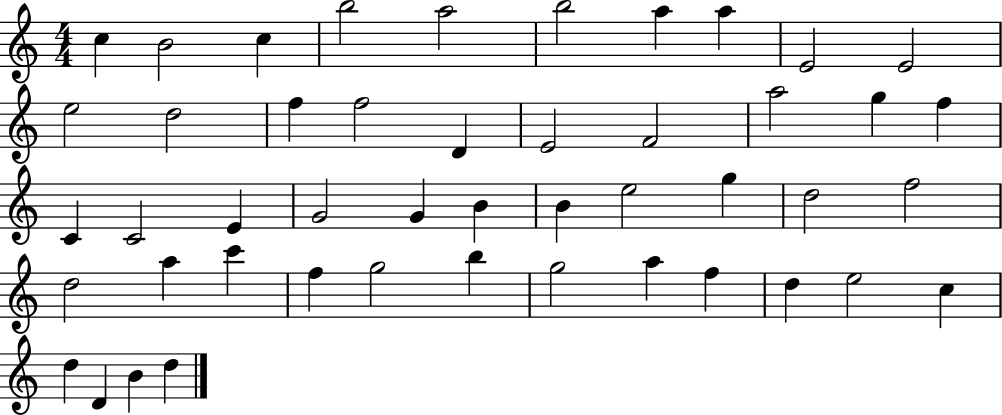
C5/q B4/h C5/q B5/h A5/h B5/h A5/q A5/q E4/h E4/h E5/h D5/h F5/q F5/h D4/q E4/h F4/h A5/h G5/q F5/q C4/q C4/h E4/q G4/h G4/q B4/q B4/q E5/h G5/q D5/h F5/h D5/h A5/q C6/q F5/q G5/h B5/q G5/h A5/q F5/q D5/q E5/h C5/q D5/q D4/q B4/q D5/q